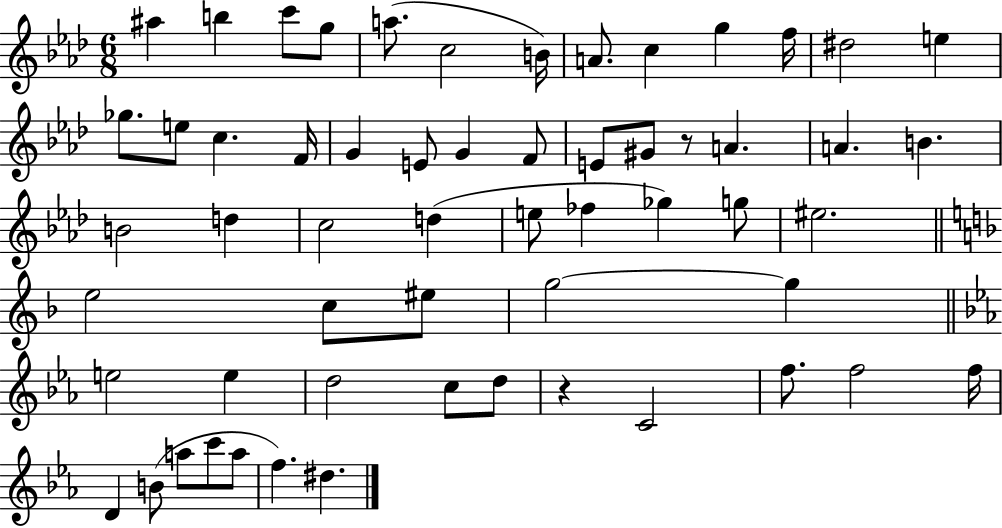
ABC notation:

X:1
T:
M:6/8
L:1/8
K:Ab
^a2 =b2 c' g | (=a3/2 c4 =B/2) | =A3/2 c2 g2 f/2 | ^d4 =e2 |
_g3/2 =e c3 F/2 | G2 =E G2 F | =E ^G z =A3 | =A3 =B3 |
=B4 =d2 | c4 (=d2 | =e _f2 _g2) =g | ^e6 ||
K:F
e4 c ^e | g4- g2 ||
K:Cm
=e4 =e2 | d4 c d | z2 C4 | f3/2 f4 f/2 |
D2 (=B =a c' =a | f3) ^d3 |]